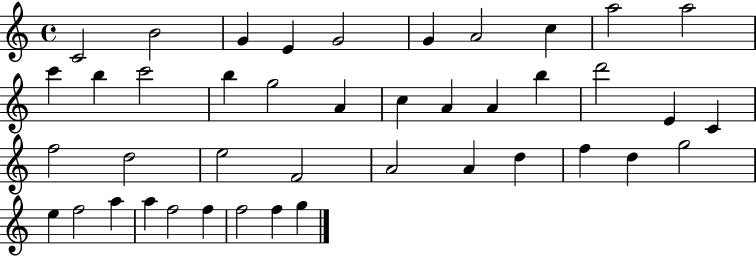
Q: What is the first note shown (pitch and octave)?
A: C4